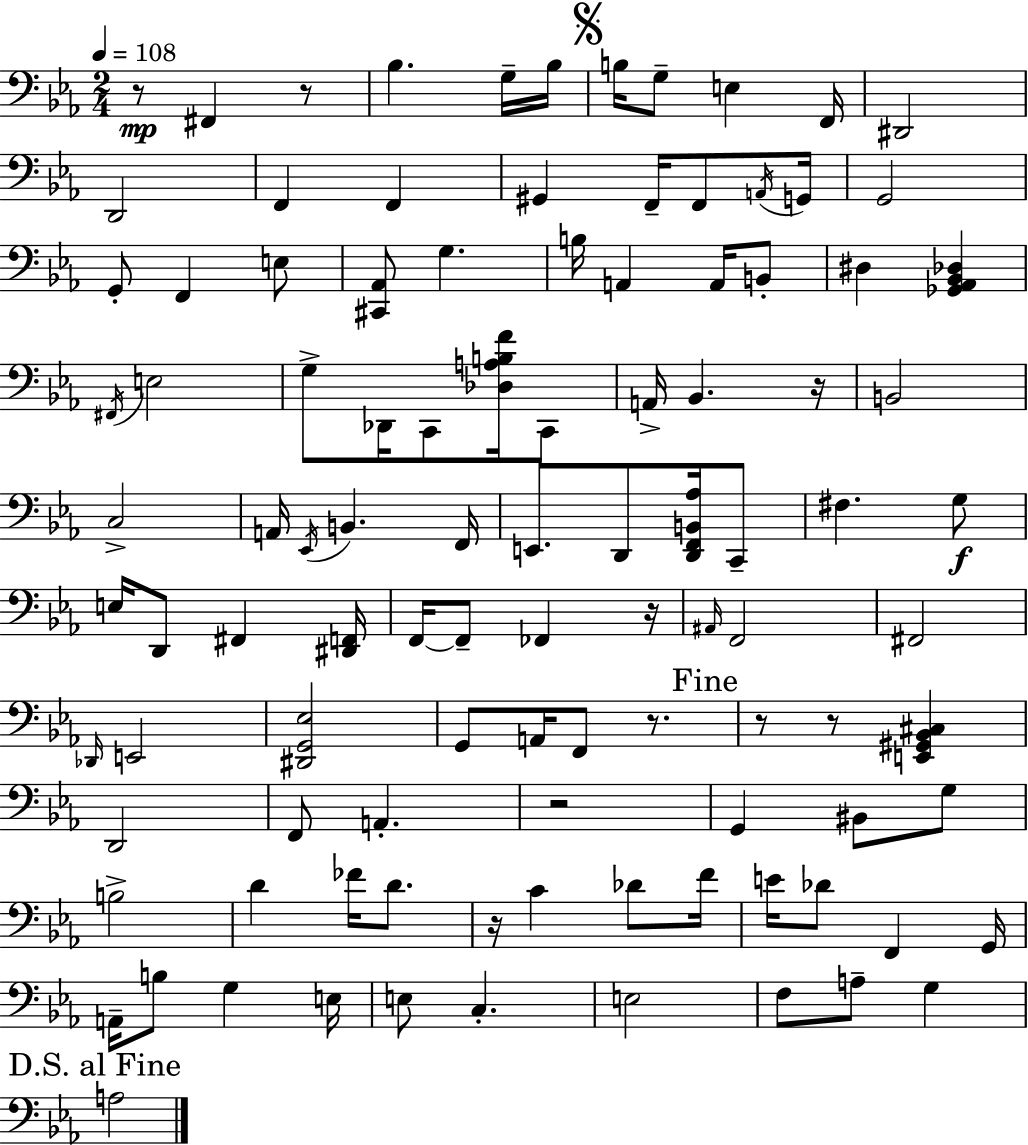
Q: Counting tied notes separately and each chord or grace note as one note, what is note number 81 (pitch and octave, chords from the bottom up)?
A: E4